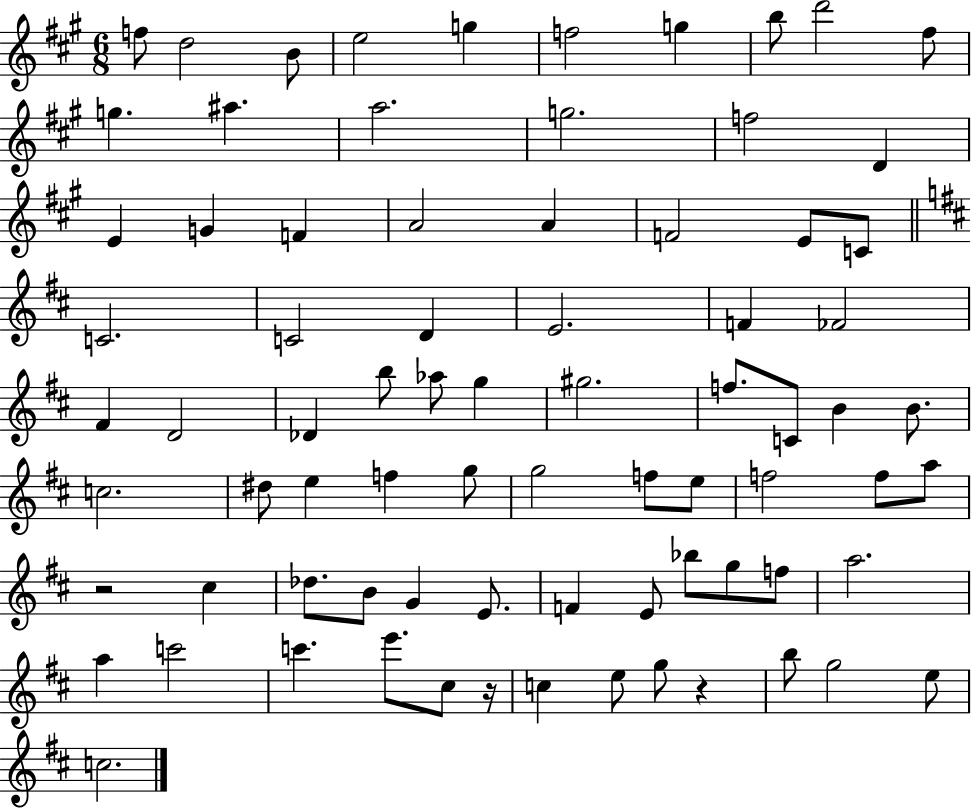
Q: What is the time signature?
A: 6/8